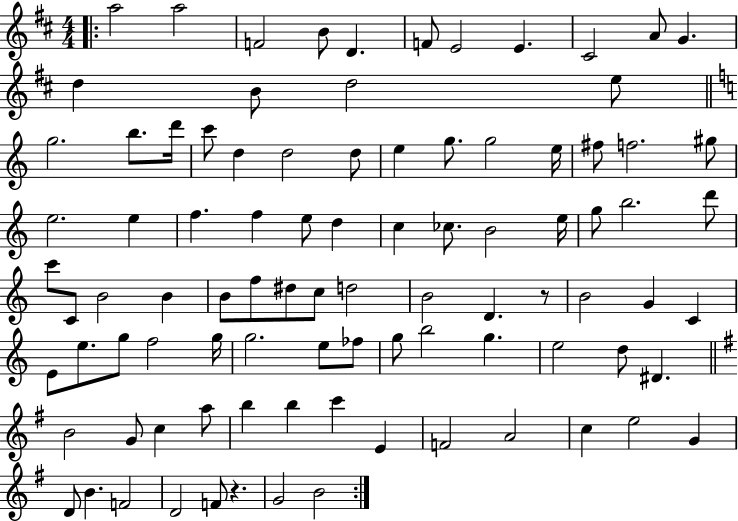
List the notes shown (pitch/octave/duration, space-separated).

A5/h A5/h F4/h B4/e D4/q. F4/e E4/h E4/q. C#4/h A4/e G4/q. D5/q B4/e D5/h E5/e G5/h. B5/e. D6/s C6/e D5/q D5/h D5/e E5/q G5/e. G5/h E5/s F#5/e F5/h. G#5/e E5/h. E5/q F5/q. F5/q E5/e D5/q C5/q Cb5/e. B4/h E5/s G5/e B5/h. D6/e C6/e C4/e B4/h B4/q B4/e F5/e D#5/e C5/e D5/h B4/h D4/q. R/e B4/h G4/q C4/q E4/e E5/e. G5/e F5/h G5/s G5/h. E5/e Fb5/e G5/e B5/h G5/q. E5/h D5/e D#4/q. B4/h G4/e C5/q A5/e B5/q B5/q C6/q E4/q F4/h A4/h C5/q E5/h G4/q D4/e B4/q. F4/h D4/h F4/e R/q. G4/h B4/h